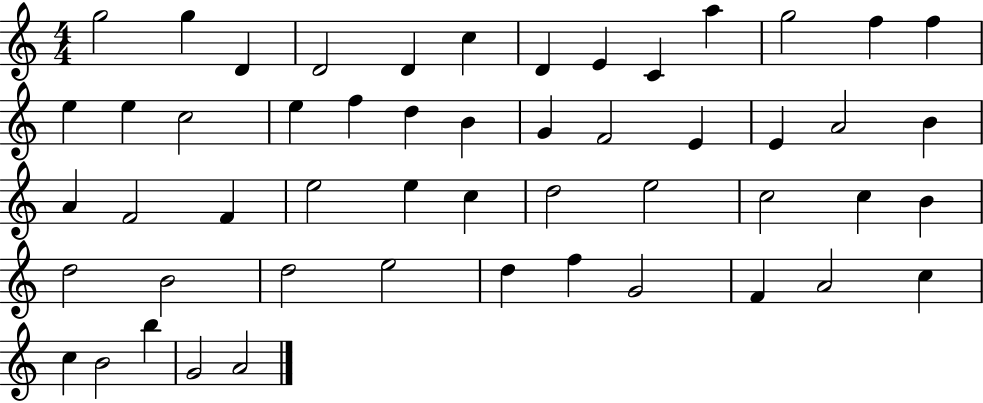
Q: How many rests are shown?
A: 0